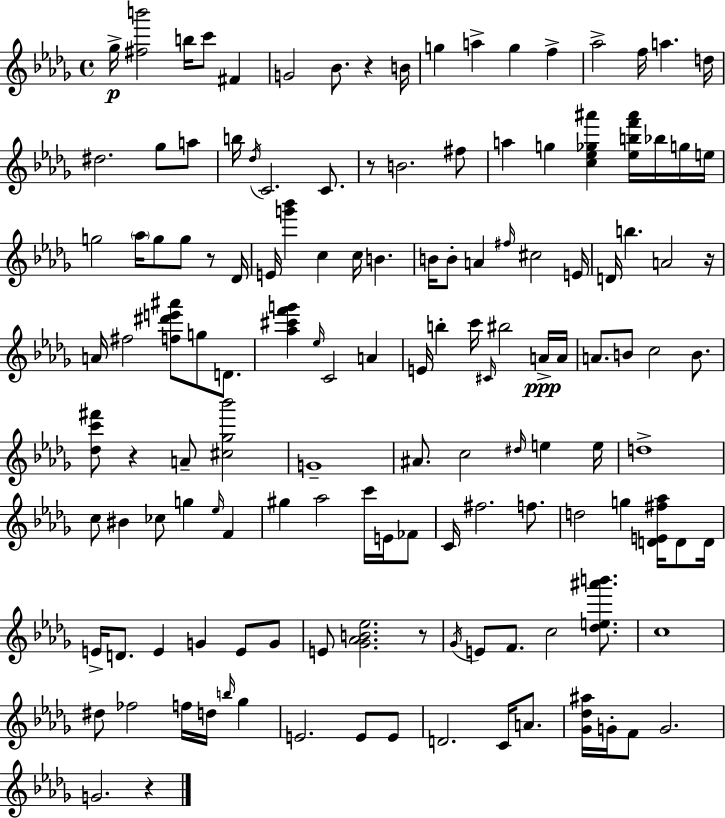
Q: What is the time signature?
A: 4/4